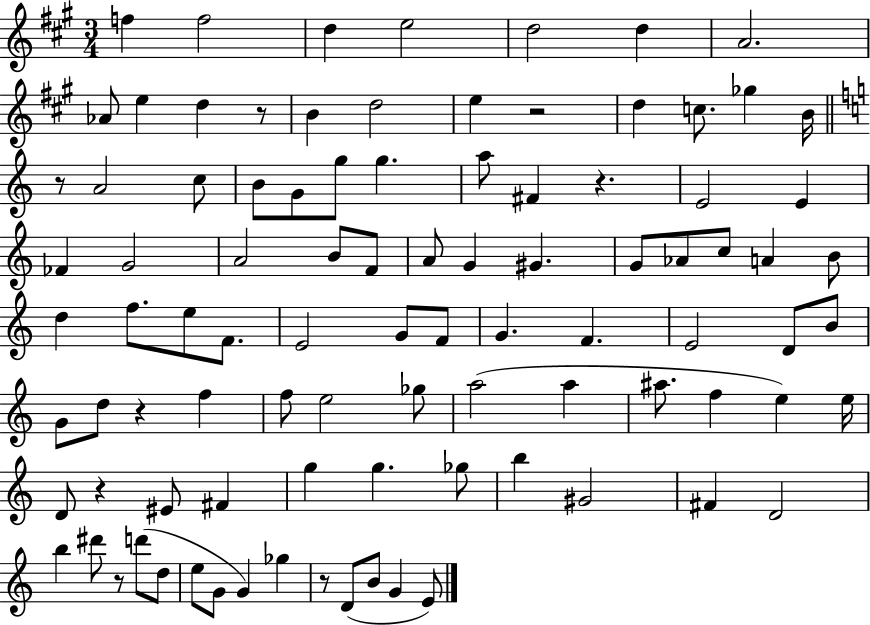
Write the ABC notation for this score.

X:1
T:
M:3/4
L:1/8
K:A
=f2 =f4 | d2 e4 | d4 d2 | A6 |
_A e2 d2 z | B2 d4 | e2 z4 | d2 =c3/2 _g2 B/2 ||
K:Am
z A4 c | B G g g3 | a ^F2 z3 | E4 E2 |
_F2 G4 | A4 B F | A G2 ^G3 | G _A c =A2 B |
d2 f3/2 e F3/2 | E4 G F | G3 F3 | E4 D B |
G d z2 f2 | f e4 _g | (a4 a2 | ^a3/2 f2 e2) e/2 |
D z2 ^E ^F2 | g2 g3 _g | b2 ^G4 | ^F2 D4 |
b2 ^d' z (=d' =d | e G G2) _g2 | z (D B G2 E) |]